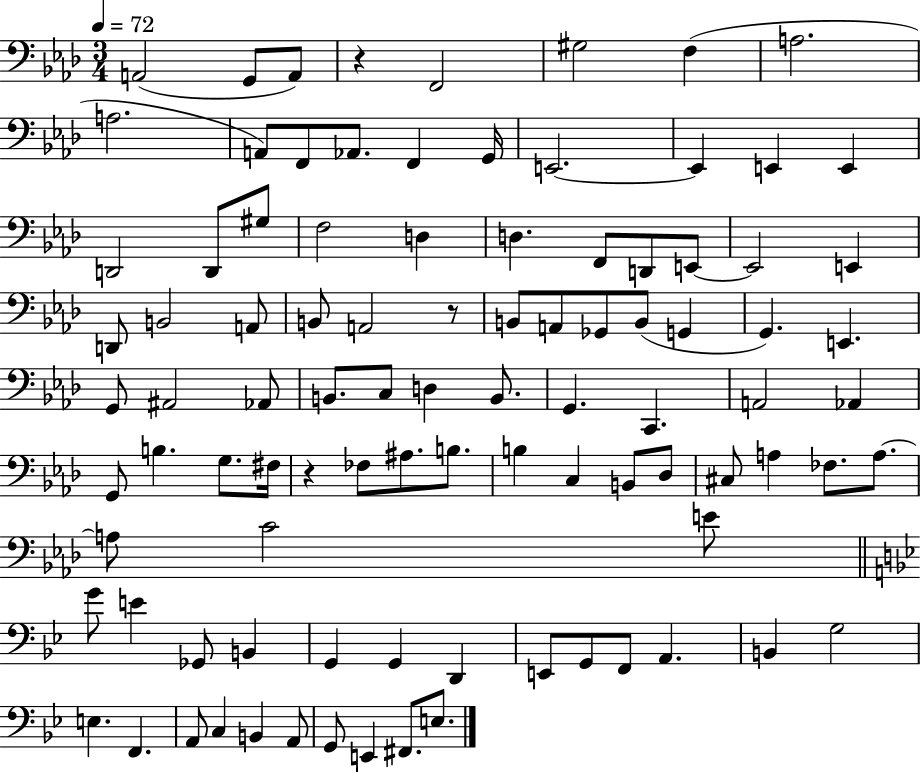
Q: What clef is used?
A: bass